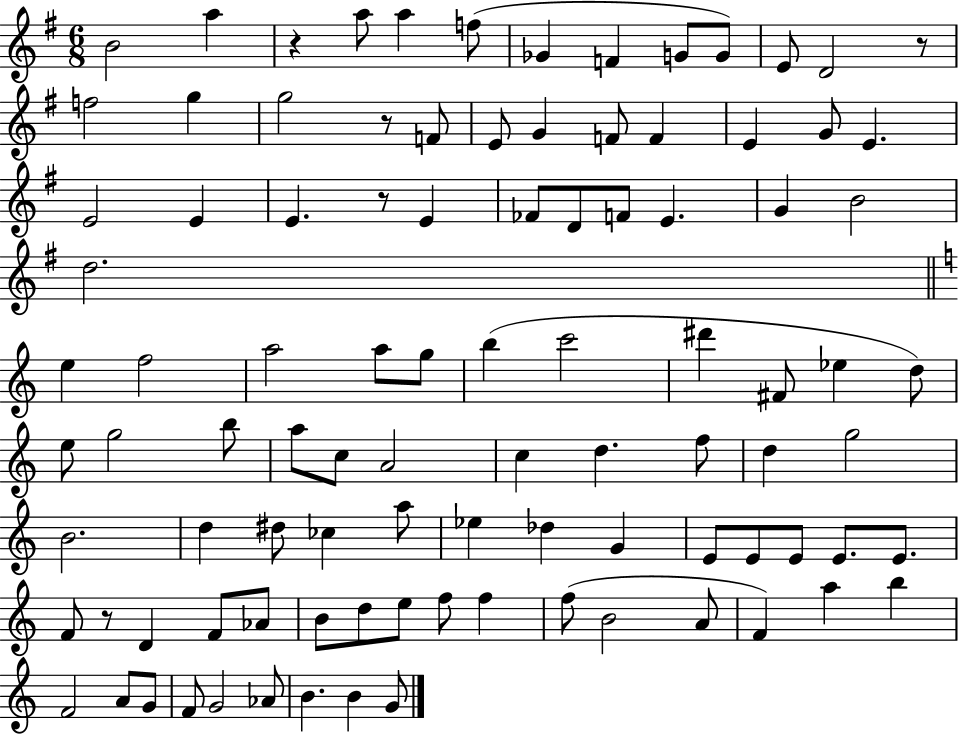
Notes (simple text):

B4/h A5/q R/q A5/e A5/q F5/e Gb4/q F4/q G4/e G4/e E4/e D4/h R/e F5/h G5/q G5/h R/e F4/e E4/e G4/q F4/e F4/q E4/q G4/e E4/q. E4/h E4/q E4/q. R/e E4/q Fb4/e D4/e F4/e E4/q. G4/q B4/h D5/h. E5/q F5/h A5/h A5/e G5/e B5/q C6/h D#6/q F#4/e Eb5/q D5/e E5/e G5/h B5/e A5/e C5/e A4/h C5/q D5/q. F5/e D5/q G5/h B4/h. D5/q D#5/e Cb5/q A5/e Eb5/q Db5/q G4/q E4/e E4/e E4/e E4/e. E4/e. F4/e R/e D4/q F4/e Ab4/e B4/e D5/e E5/e F5/e F5/q F5/e B4/h A4/e F4/q A5/q B5/q F4/h A4/e G4/e F4/e G4/h Ab4/e B4/q. B4/q G4/e